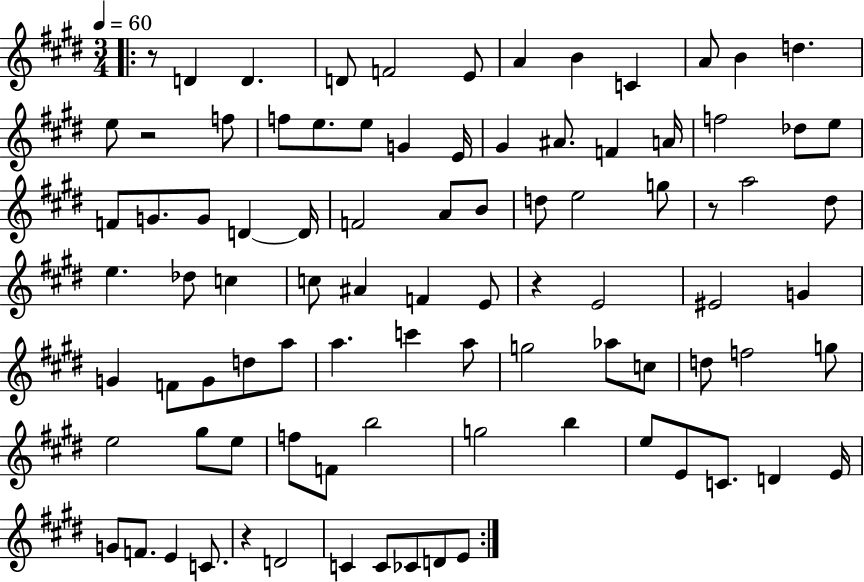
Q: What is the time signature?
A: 3/4